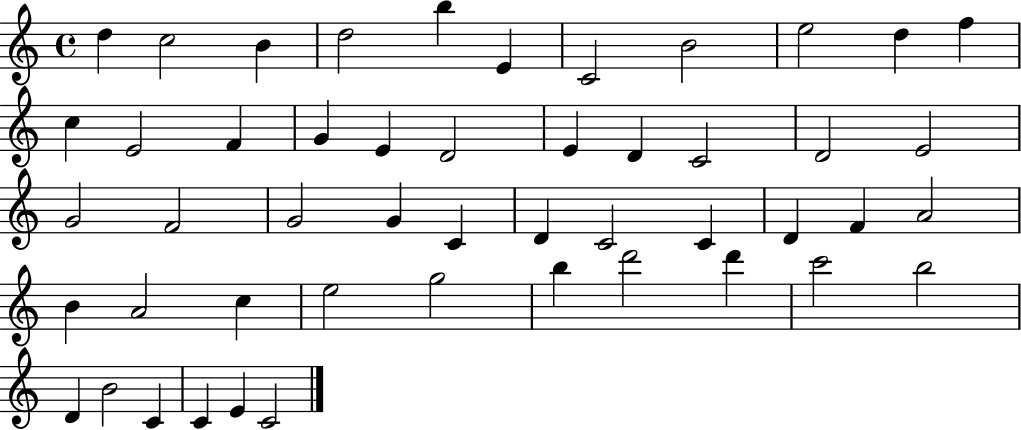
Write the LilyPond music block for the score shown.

{
  \clef treble
  \time 4/4
  \defaultTimeSignature
  \key c \major
  d''4 c''2 b'4 | d''2 b''4 e'4 | c'2 b'2 | e''2 d''4 f''4 | \break c''4 e'2 f'4 | g'4 e'4 d'2 | e'4 d'4 c'2 | d'2 e'2 | \break g'2 f'2 | g'2 g'4 c'4 | d'4 c'2 c'4 | d'4 f'4 a'2 | \break b'4 a'2 c''4 | e''2 g''2 | b''4 d'''2 d'''4 | c'''2 b''2 | \break d'4 b'2 c'4 | c'4 e'4 c'2 | \bar "|."
}